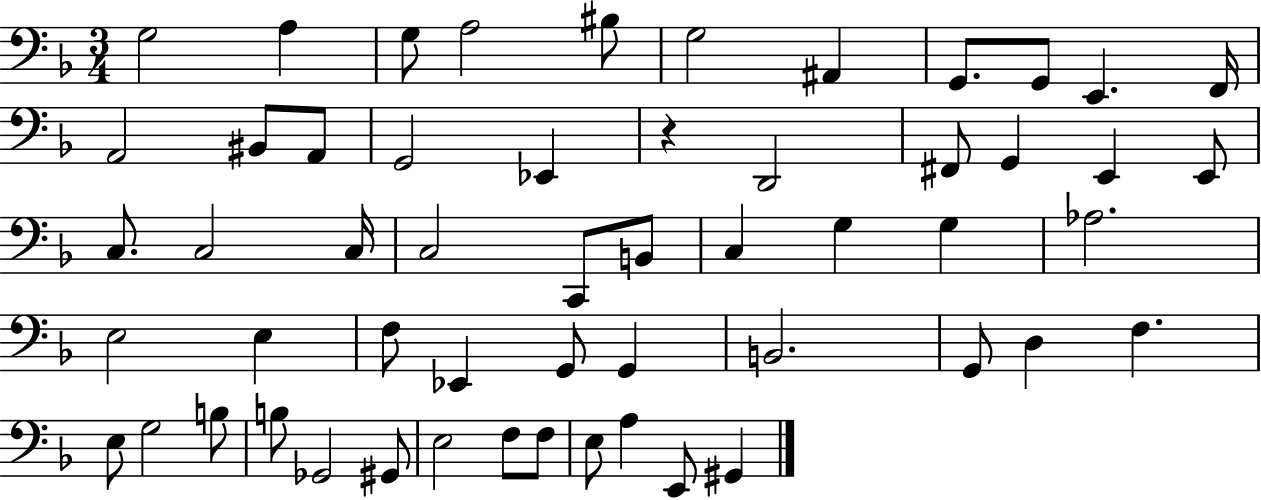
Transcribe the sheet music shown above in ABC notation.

X:1
T:
M:3/4
L:1/8
K:F clef=bass
G,4 A,2 | G, A,4 ^B, | G,4 ^A,,2 | G,,3/2 G,, E,,3 F,,/2 |
A,,4 ^B,, A,, | G,,4 _E,,2 | z2 D,,4 | ^F,, G,,2 E,,2 E,, |
C,3/2 C,4 C,/2 | C,4 C,, =B,, | C,2 G,2 G,2 | _A,6 |
E,4 E,2 | F, _E,,2 G,, G,,2 | =B,,6 | G,, D,2 F,3 |
E, G,4 =B, | =B, _G,,4 ^G,, | E,4 F, F, | E, A,2 E,, ^G,,2 |]